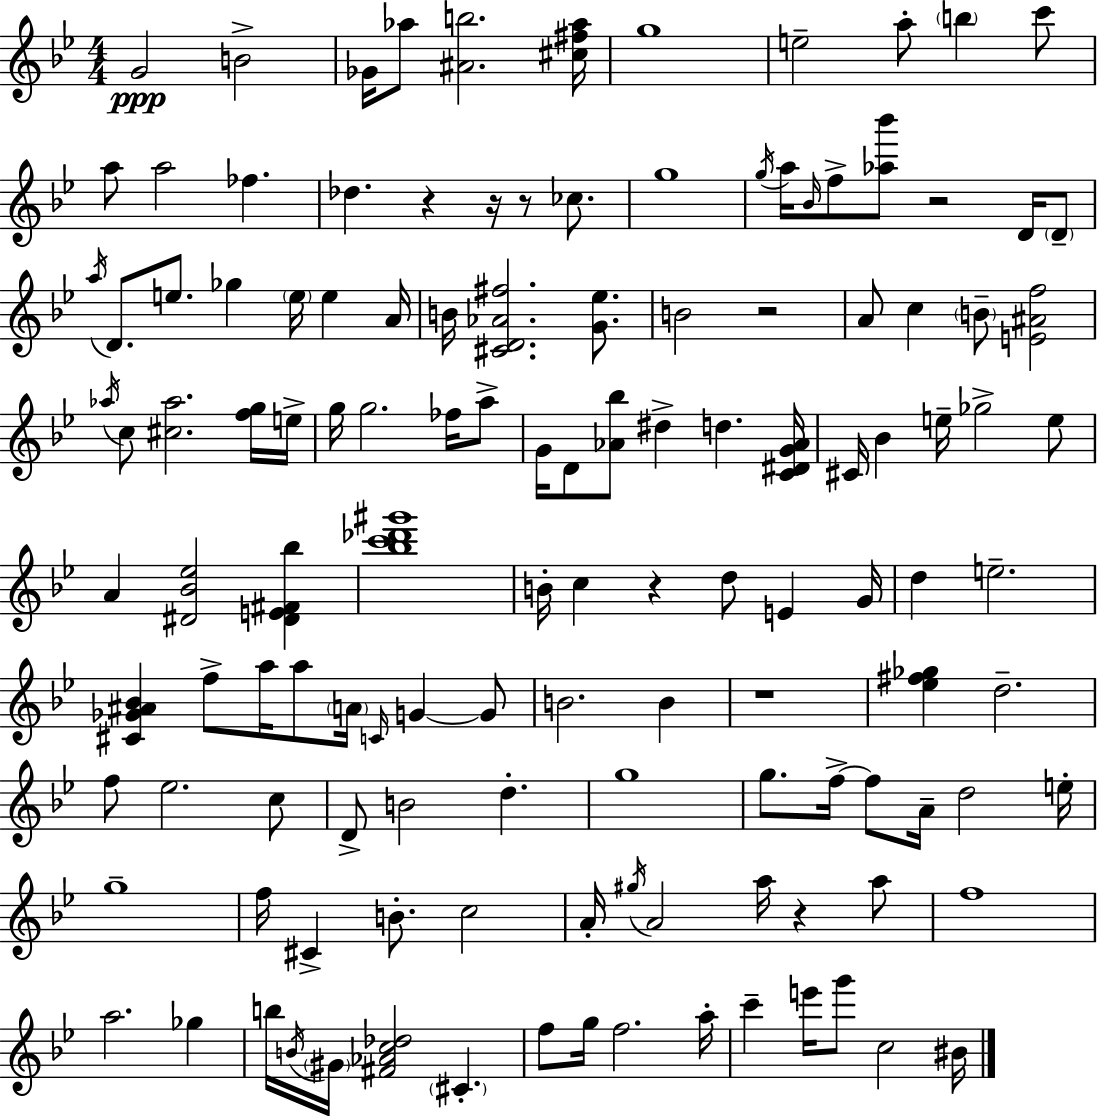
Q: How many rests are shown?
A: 8